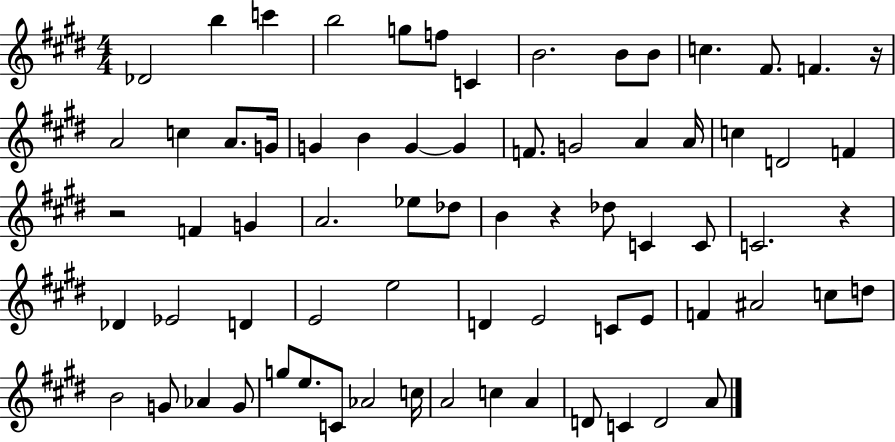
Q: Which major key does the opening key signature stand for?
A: E major